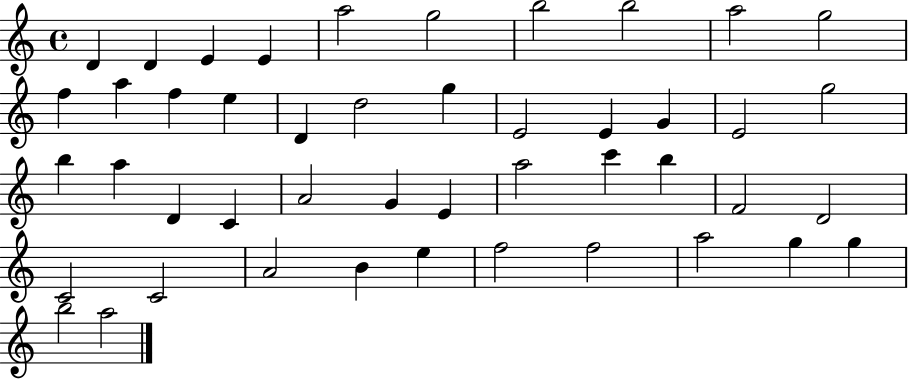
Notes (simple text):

D4/q D4/q E4/q E4/q A5/h G5/h B5/h B5/h A5/h G5/h F5/q A5/q F5/q E5/q D4/q D5/h G5/q E4/h E4/q G4/q E4/h G5/h B5/q A5/q D4/q C4/q A4/h G4/q E4/q A5/h C6/q B5/q F4/h D4/h C4/h C4/h A4/h B4/q E5/q F5/h F5/h A5/h G5/q G5/q B5/h A5/h